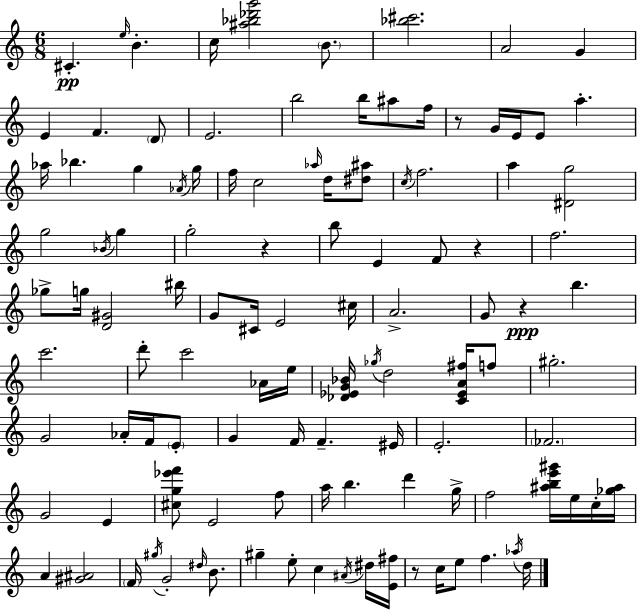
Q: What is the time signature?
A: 6/8